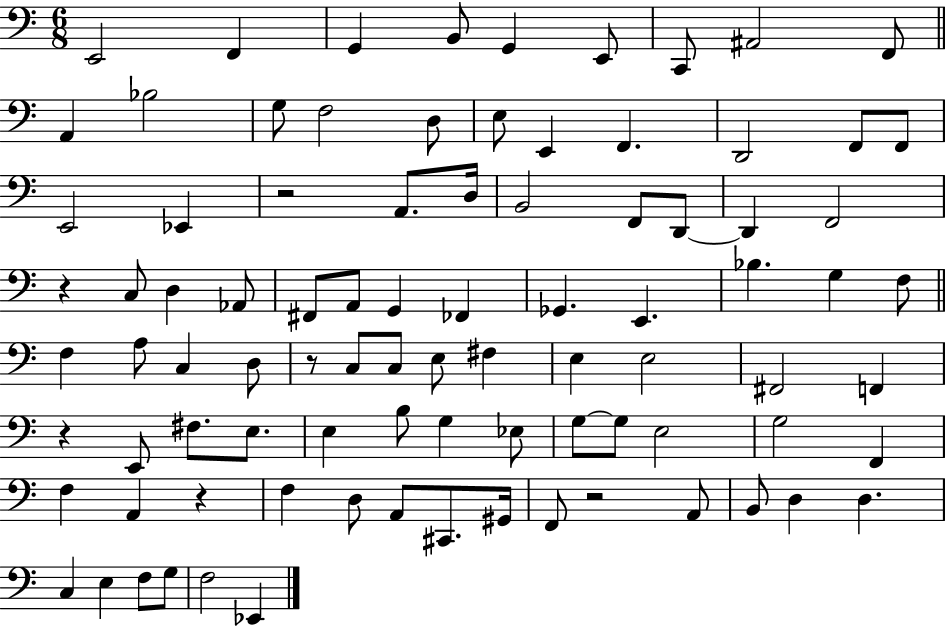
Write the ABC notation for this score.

X:1
T:
M:6/8
L:1/8
K:C clef=bass
E,,4 F,,2 | G,,2 B,, G,,2 E,, | C,, ^A,,4 F,, ||
K:C clef=bass
A,,2 _B,4 | G, F,4 D, | E, E,,2 F,,3 | D,,4 F,, F,, |
E,,4 _E,,2 | z4 A,,3/2 D,/2 | B,,4 F,, D,,- | D,,2 F,,4 |
z2 C, D,2 _A,, | ^F,, A,, G,,2 _F,,2 | _G,,3 E,,3 | _B,3 G,2 F, ||
K:C clef=bass
F,2 A, C,2 D, | z C, C, E, ^F,2 | E,2 E,4 | ^F,,4 =F,,2 |
z2 E,, ^F,3/2 E,3/2 | E,2 B, G,2 _E, | G,- G, E,4 | G,4 F,,2 |
F,2 A,,2 z2 | F,2 D, A,, ^C,,3/2 ^G,,/2 | F,, z4 A,, | B,, D,2 D,3 |
C,2 E,2 F, G, | F,4 _E,,2 |]